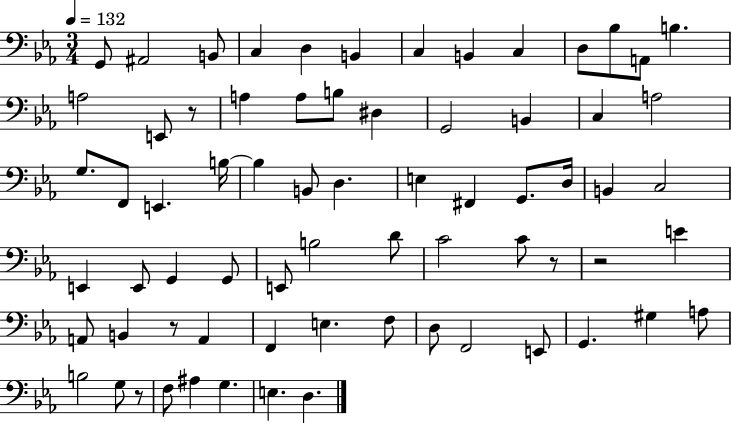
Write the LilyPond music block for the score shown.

{
  \clef bass
  \numericTimeSignature
  \time 3/4
  \key ees \major
  \tempo 4 = 132
  g,8 ais,2 b,8 | c4 d4 b,4 | c4 b,4 c4 | d8 bes8 a,8 b4. | \break a2 e,8 r8 | a4 a8 b8 dis4 | g,2 b,4 | c4 a2 | \break g8. f,8 e,4. b16~ | b4 b,8 d4. | e4 fis,4 g,8. d16 | b,4 c2 | \break e,4 e,8 g,4 g,8 | e,8 b2 d'8 | c'2 c'8 r8 | r2 e'4 | \break a,8 b,4 r8 a,4 | f,4 e4. f8 | d8 f,2 e,8 | g,4. gis4 a8 | \break b2 g8 r8 | f8 ais4 g4. | e4. d4. | \bar "|."
}